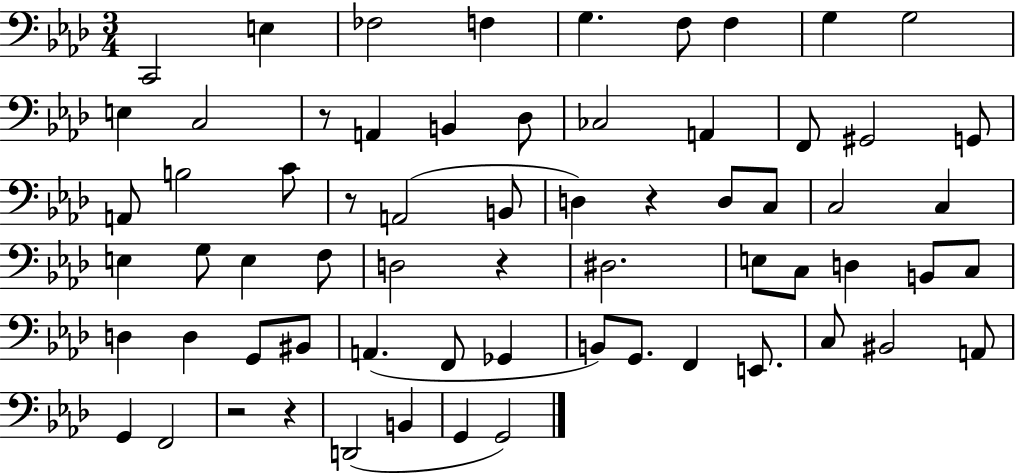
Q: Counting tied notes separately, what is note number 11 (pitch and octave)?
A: C3